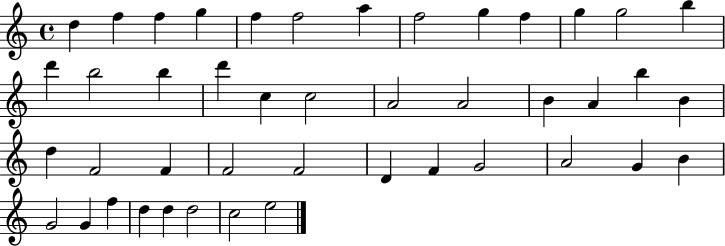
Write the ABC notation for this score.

X:1
T:
M:C
L:1/8
K:C
d2 f2 f2 g2 | f2 f4 a2 | f4 g2 f2 | g2 g4 b2 |
d'2 b4 b2 | d'2 c2 c4 | A4 A4 | B2 A2 b2 B2 |
d2 F4 F2 | F4 F4 | D2 F2 G4 | A4 G2 B2 |
G4 G2 f2 | d2 d2 d4 | c4 e4 |]